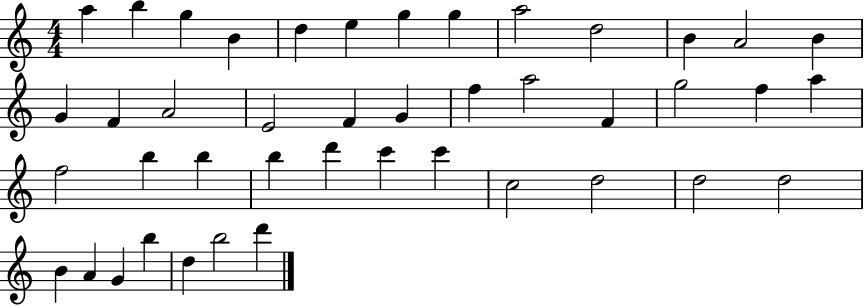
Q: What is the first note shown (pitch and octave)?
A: A5